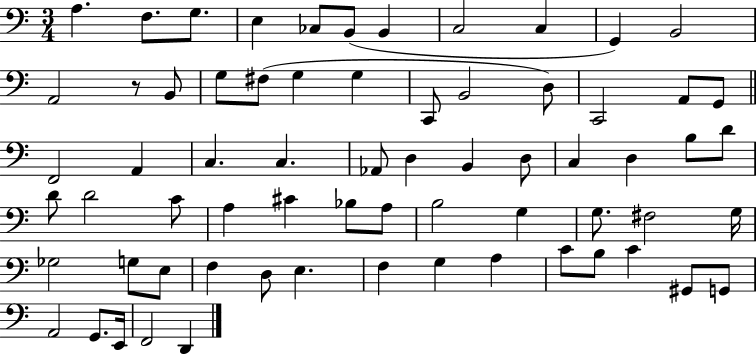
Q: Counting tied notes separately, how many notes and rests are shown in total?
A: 67